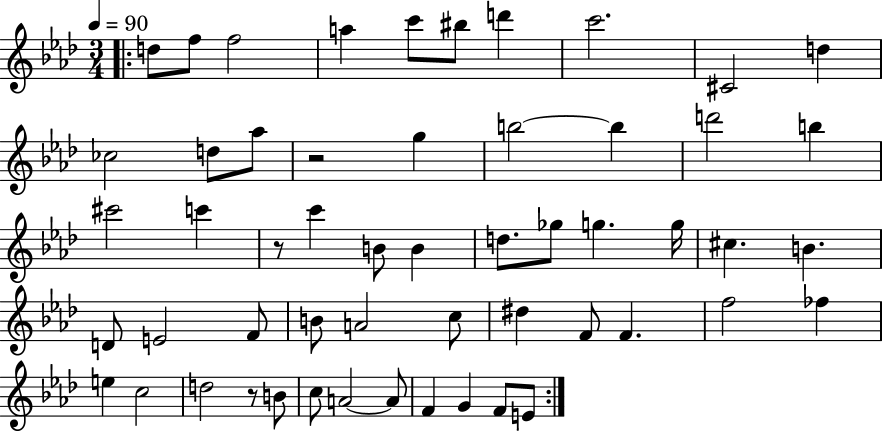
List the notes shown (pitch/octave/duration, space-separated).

D5/e F5/e F5/h A5/q C6/e B#5/e D6/q C6/h. C#4/h D5/q Cb5/h D5/e Ab5/e R/h G5/q B5/h B5/q D6/h B5/q C#6/h C6/q R/e C6/q B4/e B4/q D5/e. Gb5/e G5/q. G5/s C#5/q. B4/q. D4/e E4/h F4/e B4/e A4/h C5/e D#5/q F4/e F4/q. F5/h Fb5/q E5/q C5/h D5/h R/e B4/e C5/e A4/h A4/e F4/q G4/q F4/e E4/e